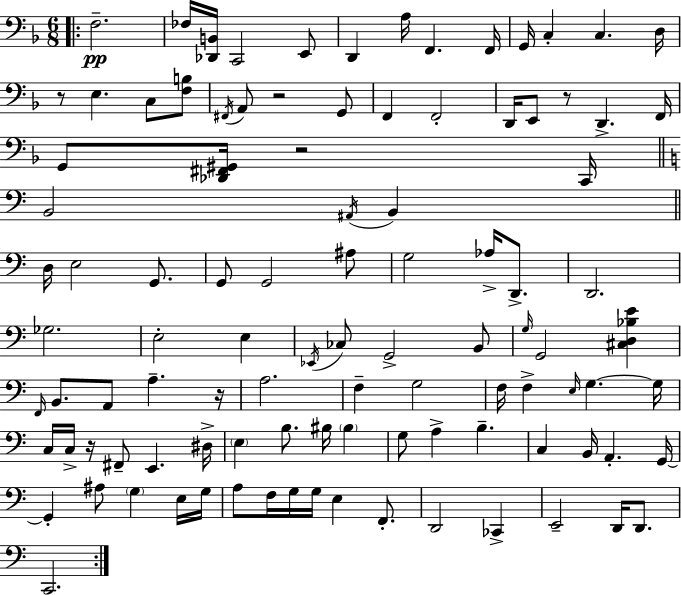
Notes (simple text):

F3/h. Fb3/s [Db2,B2]/s C2/h E2/e D2/q A3/s F2/q. F2/s G2/s C3/q C3/q. D3/s R/e E3/q. C3/e [F3,B3]/e {F#2/s} A2/e R/h G2/e F2/q F2/h D2/s E2/e R/e D2/q. F2/s G2/e [Db2,F#2,G#2]/s R/h C2/s B2/h {A#2/s} B2/q D3/s E3/h G2/e. G2/e G2/h A#3/e G3/h Ab3/s D2/e. D2/h. Gb3/h. E3/h E3/q {Eb2/s} Cb3/e G2/h B2/e {G3/s} G2/h [C#3,D3,Bb3,E4]/q {F2/s} B2/e. A2/e A3/q. R/s A3/h. F3/q G3/h F3/s F3/q {E3/s} G3/q. G3/s C3/s C3/s R/s F#2/e E2/q. D#3/s E3/q B3/e. B#3/s B#3/q G3/e A3/q B3/q. C3/q B2/s A2/q. G2/s G2/q A#3/e G3/q E3/s G3/s A3/e F3/s G3/s G3/s E3/q F2/e. D2/h Cb2/q E2/h D2/s D2/e. C2/h.